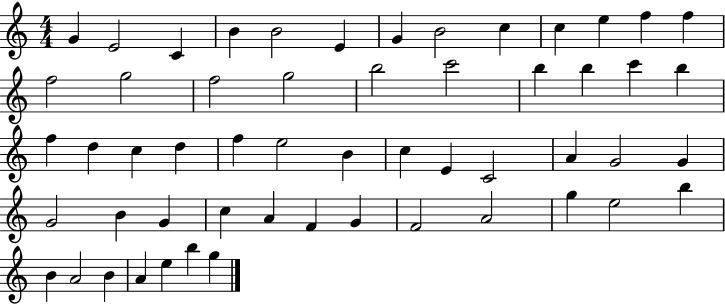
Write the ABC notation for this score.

X:1
T:
M:4/4
L:1/8
K:C
G2 E4 C2 | B2 B4 E2 | G2 B4 c2 | c2 e2 f2 f2 |
f4 g4 | f4 g4 | b4 c'4 | b2 b2 c'2 b2 |
f2 d2 c2 d2 | f2 e4 B2 | c2 E2 C4 | A2 G4 G2 |
G4 B2 G2 | c2 A2 F2 G2 | F4 A4 | g2 e4 b2 |
B2 A4 B2 | A2 e2 b2 g2 |]